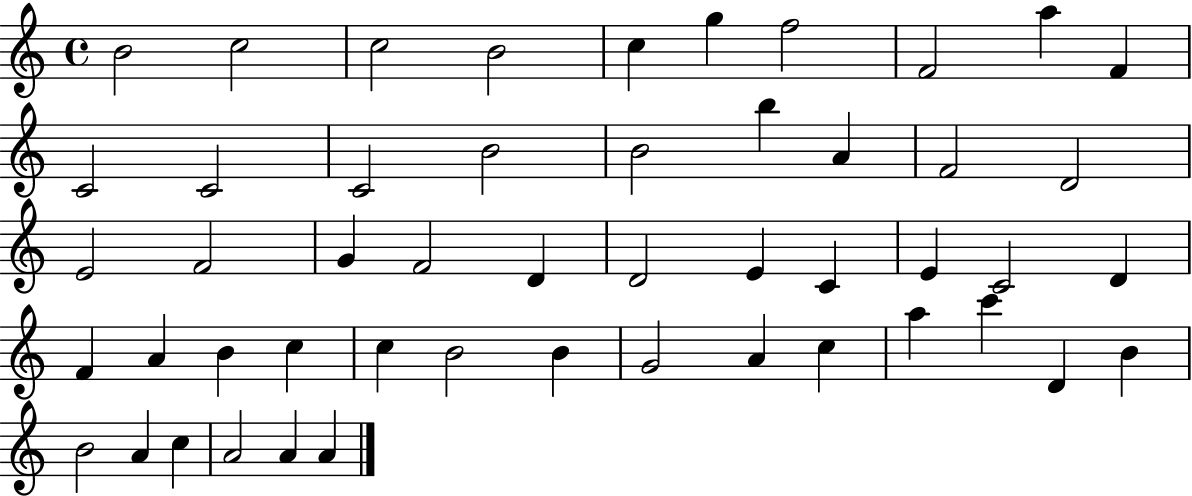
{
  \clef treble
  \time 4/4
  \defaultTimeSignature
  \key c \major
  b'2 c''2 | c''2 b'2 | c''4 g''4 f''2 | f'2 a''4 f'4 | \break c'2 c'2 | c'2 b'2 | b'2 b''4 a'4 | f'2 d'2 | \break e'2 f'2 | g'4 f'2 d'4 | d'2 e'4 c'4 | e'4 c'2 d'4 | \break f'4 a'4 b'4 c''4 | c''4 b'2 b'4 | g'2 a'4 c''4 | a''4 c'''4 d'4 b'4 | \break b'2 a'4 c''4 | a'2 a'4 a'4 | \bar "|."
}